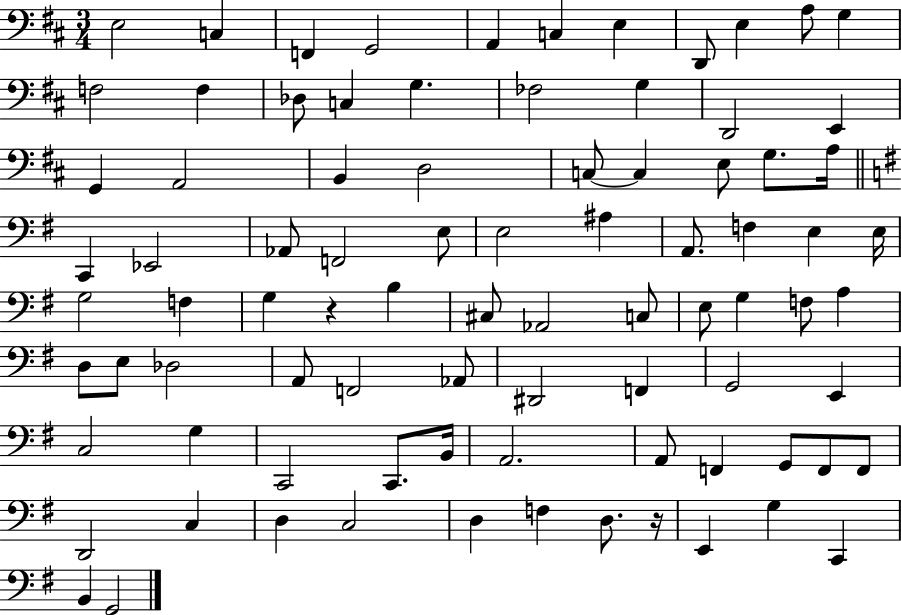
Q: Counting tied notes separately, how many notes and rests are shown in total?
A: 86